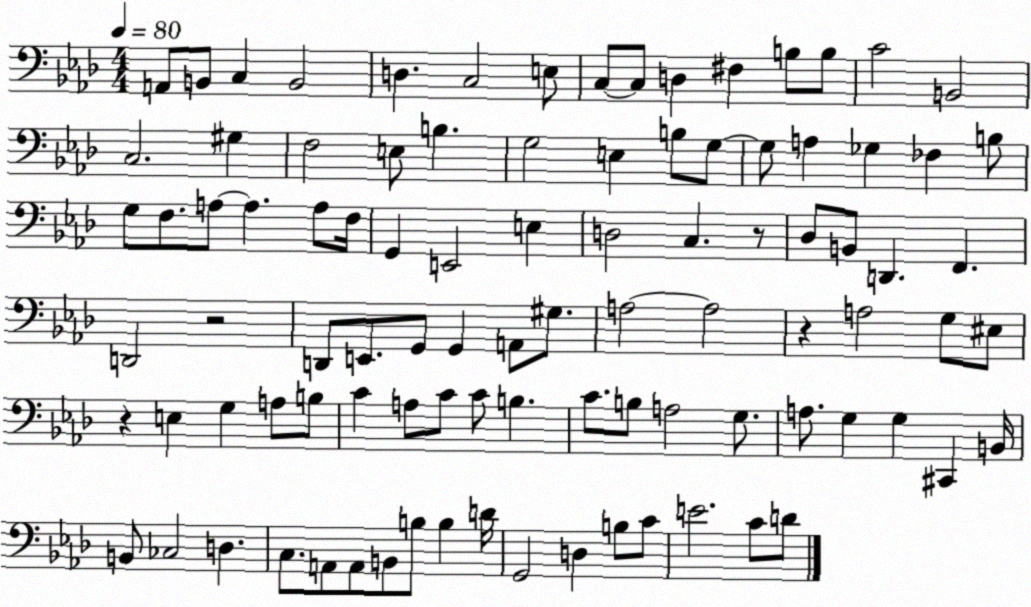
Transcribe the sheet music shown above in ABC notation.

X:1
T:
M:4/4
L:1/8
Q:1/4=80
K:Ab clef=bass
=A,, =B,, C,2 =B,,4 | =D,3 C,4 =E, | C,- C, =D,2 ^F,2 =B, =B, | C4 =B,,4 |
C,6 ^G,2 | F,4 =E, =B,3 | G,4 =E,2 =B, G,- | G, =A,2 _G,2 _F,2 =B, |
G, F,3/2 =A,- =A,3 =A, F,/2 | G,,2 =E,,4 =E,2 | =D,4 C,3 z | D, =B,, =D,,3 F,,3 |
=D,,4 z4 | =D,, =E,,3/2 G,, G,,2 =A,, ^G,3/2 | =A,4- =A,4 | z2 =A,4 G, ^E, |
z2 =E,2 G,2 =A, =B, | C2 =A, C C =B,3 | C3/2 =B, =A,4 G,3/2 | =A,3/2 G,2 G,2 ^C,,2 =B,,/2 |
=B,, _C,4 =D,3 | C,3/2 =A,, =A,, =B,, =B, =B,2 =D/2 | G,,4 =D,2 =B, C | =E6 C =D |]